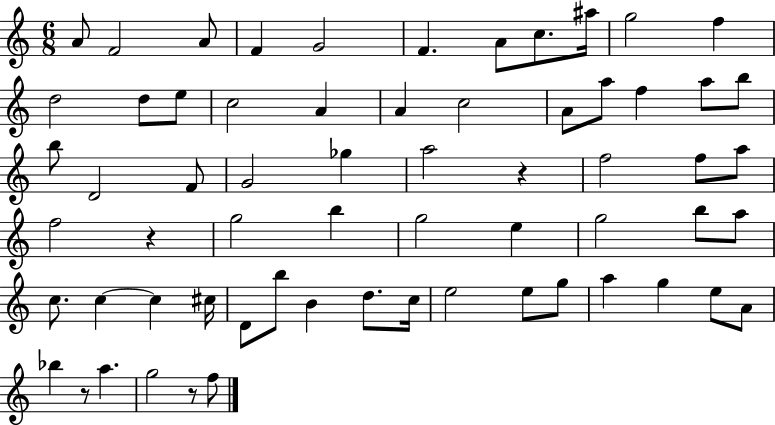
X:1
T:
M:6/8
L:1/8
K:C
A F4 A | F2 G4 | F3 A c3/2 ^a/2 | g4 f2 |
d4 d e | c4 A2 | A2 c4 | A a f2 a b |
b D4 F | G4 _g2 | a4 z2 | f4 f a |
f4 z2 | g4 b2 | g4 e2 | g4 b a |
c3/2 c2- c2 ^c/2 | D b B2 d3/2 c/2 | e4 e g | a2 g2 e A |
_b2 z a3 | g4 z f |]